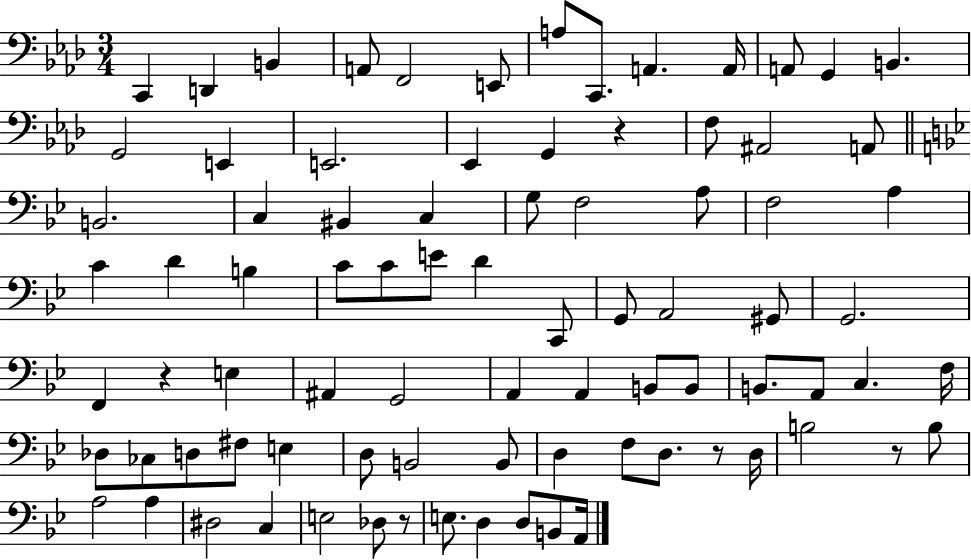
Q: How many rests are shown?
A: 5